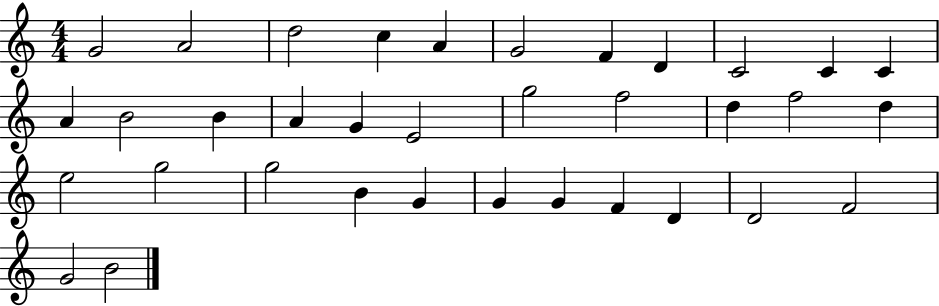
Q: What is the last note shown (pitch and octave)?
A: B4